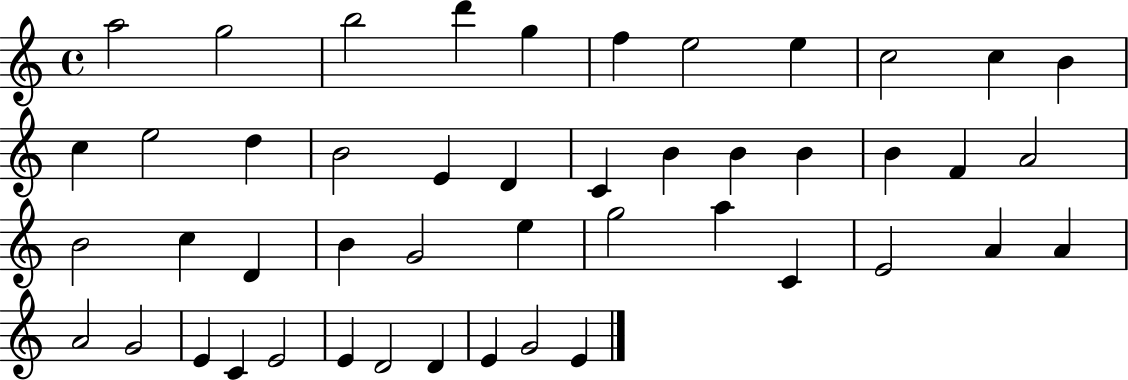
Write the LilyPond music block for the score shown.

{
  \clef treble
  \time 4/4
  \defaultTimeSignature
  \key c \major
  a''2 g''2 | b''2 d'''4 g''4 | f''4 e''2 e''4 | c''2 c''4 b'4 | \break c''4 e''2 d''4 | b'2 e'4 d'4 | c'4 b'4 b'4 b'4 | b'4 f'4 a'2 | \break b'2 c''4 d'4 | b'4 g'2 e''4 | g''2 a''4 c'4 | e'2 a'4 a'4 | \break a'2 g'2 | e'4 c'4 e'2 | e'4 d'2 d'4 | e'4 g'2 e'4 | \break \bar "|."
}